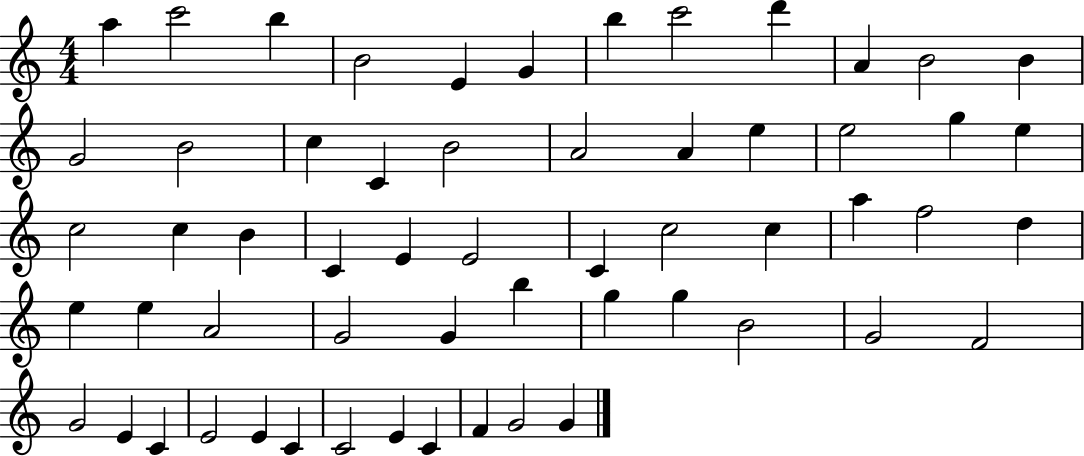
A5/q C6/h B5/q B4/h E4/q G4/q B5/q C6/h D6/q A4/q B4/h B4/q G4/h B4/h C5/q C4/q B4/h A4/h A4/q E5/q E5/h G5/q E5/q C5/h C5/q B4/q C4/q E4/q E4/h C4/q C5/h C5/q A5/q F5/h D5/q E5/q E5/q A4/h G4/h G4/q B5/q G5/q G5/q B4/h G4/h F4/h G4/h E4/q C4/q E4/h E4/q C4/q C4/h E4/q C4/q F4/q G4/h G4/q